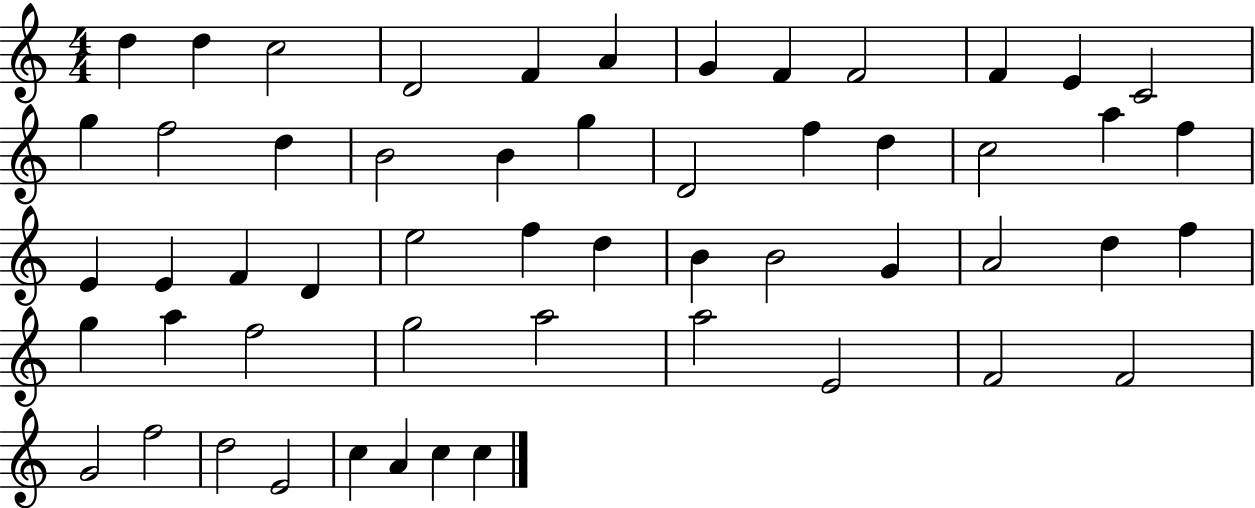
{
  \clef treble
  \numericTimeSignature
  \time 4/4
  \key c \major
  d''4 d''4 c''2 | d'2 f'4 a'4 | g'4 f'4 f'2 | f'4 e'4 c'2 | \break g''4 f''2 d''4 | b'2 b'4 g''4 | d'2 f''4 d''4 | c''2 a''4 f''4 | \break e'4 e'4 f'4 d'4 | e''2 f''4 d''4 | b'4 b'2 g'4 | a'2 d''4 f''4 | \break g''4 a''4 f''2 | g''2 a''2 | a''2 e'2 | f'2 f'2 | \break g'2 f''2 | d''2 e'2 | c''4 a'4 c''4 c''4 | \bar "|."
}